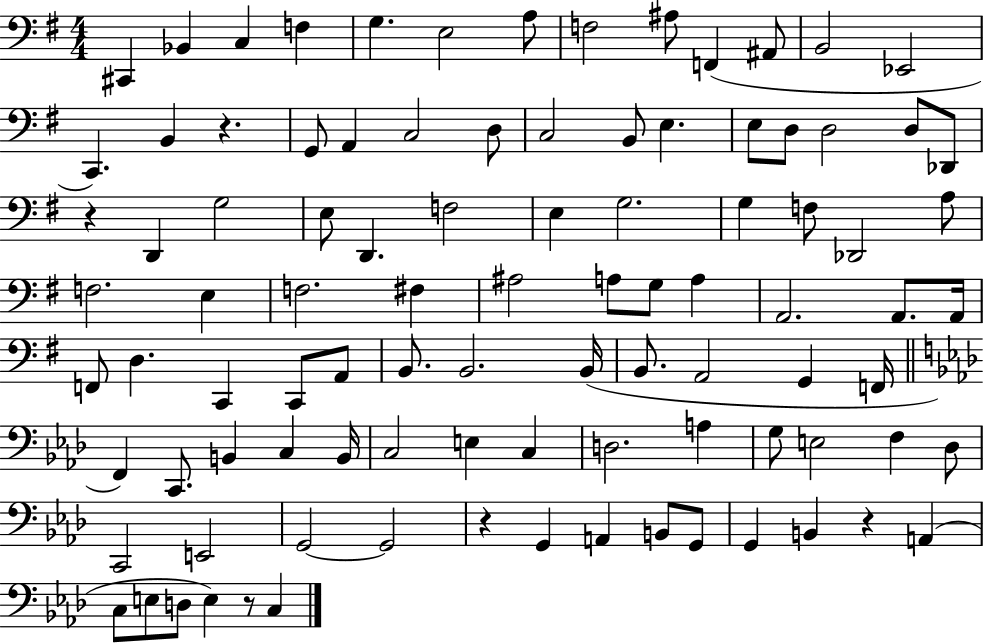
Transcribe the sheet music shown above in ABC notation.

X:1
T:
M:4/4
L:1/8
K:G clef=bass
^C,,2 _B,,2 =C,2 =F,2 | G,3 E,4 A, | =F,4 ^A, (=F,,2 ^A,, | B,,4 _E,,4 |
C,,3) B,,2 z3 | G,, A,,2 C,4 D, | C,4 B,, E,3 | E, D, D,4 D, _D,, |
z2 D,,2 G,4 | E, D,,3 =F,4 | E,2 G,6 | G,2 =F, _D,,4 A, |
=F,6 E,2 | =F,6 ^F,2 | ^A,4 =A, G, =A,2 | A,,6 A,,3/2 A,,/2 |
=F,, D,3 C,,2 C,, A,, | B,,3/2 B,,6 (B,,/2 | B,,3/2 A,,4 G,,2 =F,,/2 ||
K:Ab clef=bass
F,,2) C,,3/2 =B,,2 C,2 =B,,/2 | C,4 =E,2 C,2 | =D,6 =A,2 | G, =E,4 F,2 D, |
C,,4 =E,,4 | G,,4- G,,4 | z2 G,,2 =A,,2 =B,, G,, | G,,2 =B,,2 z2 (=A,,2 |
C, =E, =D, =E,2) z C,2 |]